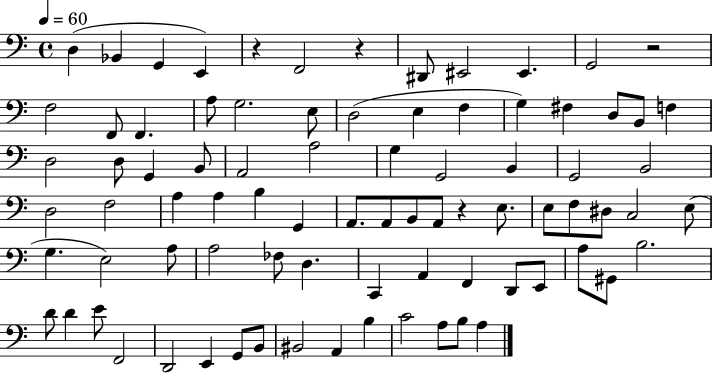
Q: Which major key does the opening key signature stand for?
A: C major